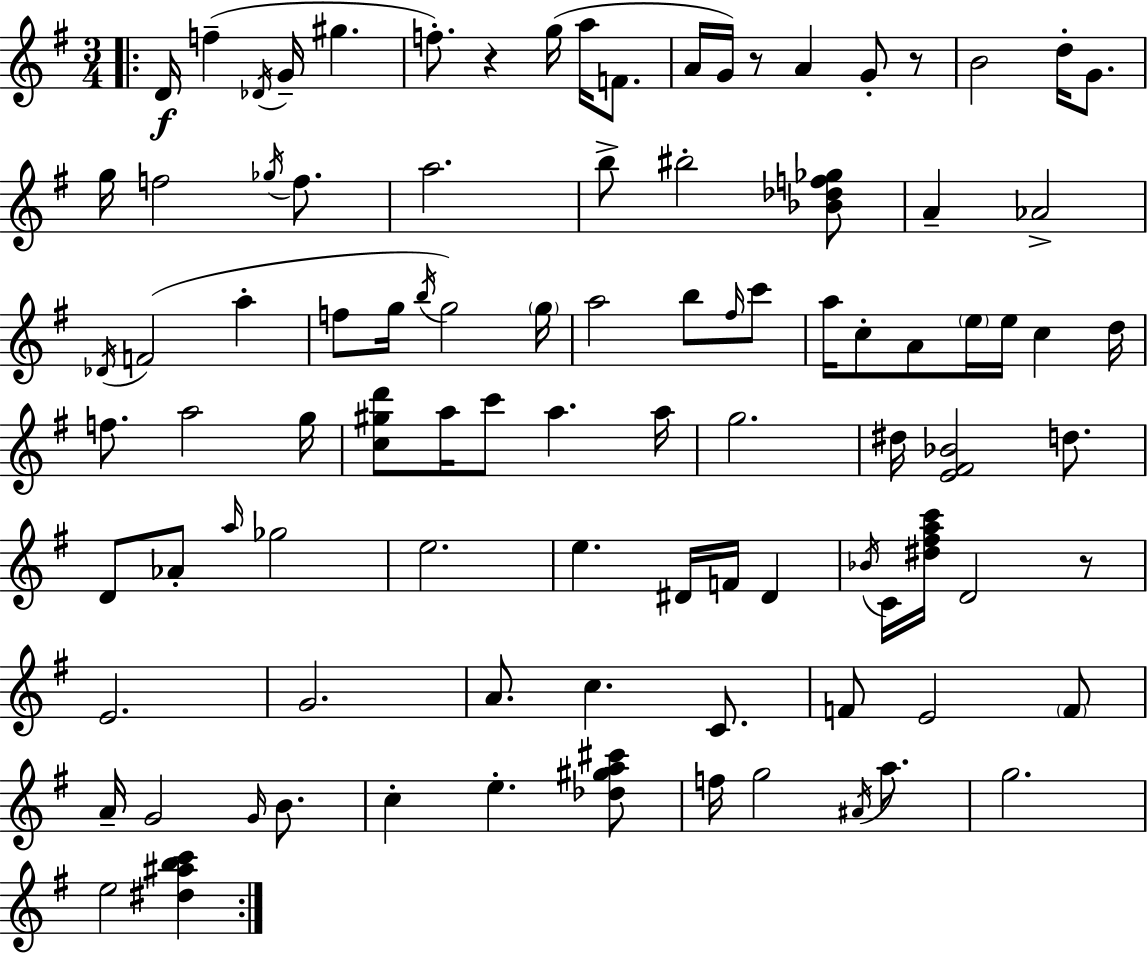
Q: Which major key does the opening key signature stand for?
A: G major